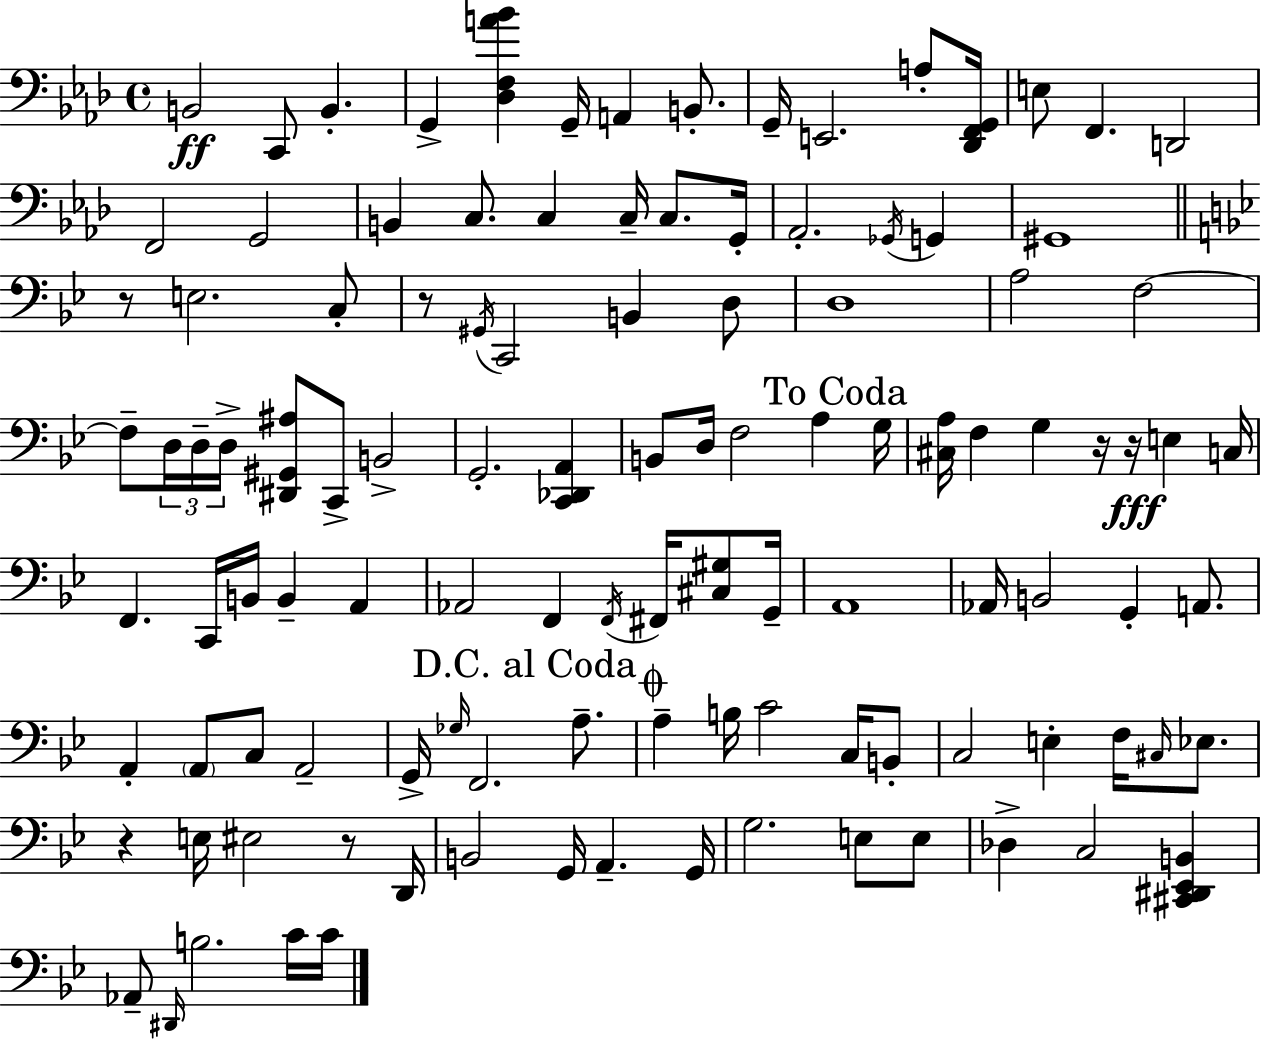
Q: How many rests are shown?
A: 6